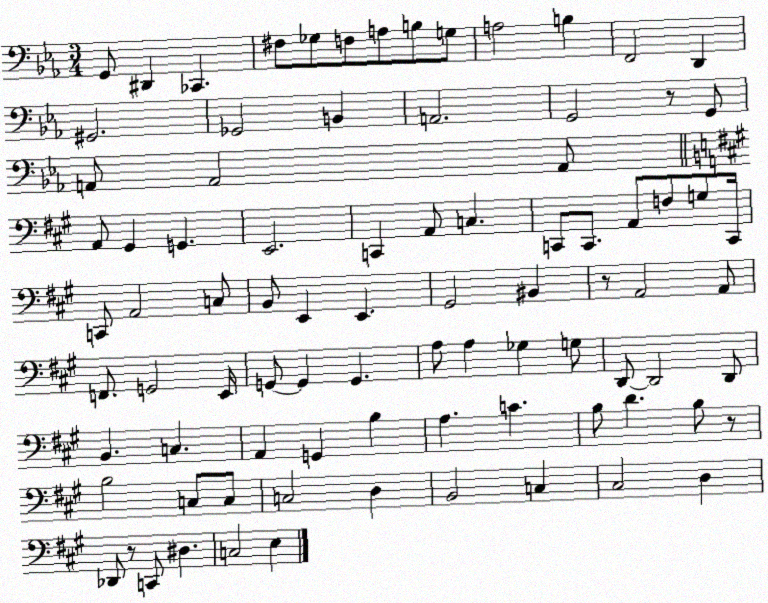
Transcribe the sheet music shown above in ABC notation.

X:1
T:
M:3/4
L:1/8
K:Eb clef=bass
G,, ^D,,2 _C,,3 | ^F, _G, =F, =A, =B, =G, | =A,4 =B,2 | F,,4 D,,2 |
^G,,6 | _G,,4 =B,,2 | =A,,6 | G,,4 z G,, |
=A,, =A,,4 =A,, ||
K:A clef=bass
A,, G,,2 =G,,3 | E,,6 | =C,,2 A,, =C,3 | =C,, =C,,3/2 A,, =F, =G, =C,,/2 |
=C,, A,,4 =C, | B,, E,,2 E,,3 | G,,4 ^B,,2 | z A,,4 A,, |
=F,,3/2 =G,,4 E,,/2 | =G,,- =G,,2 =G,,3 | A, A,2 _G,2 =G, | D,,- D,,4 D,, |
B,,3 =C,3 | A,,2 =G,,2 B,2 | A,3 =C3 | B, D3 B, z |
B,4 =C, =C, | =C,4 D,2 | B,,4 =C,2 | C,4 D,2 |
_D,, z =C,, ^D,3 | =C,4 E,2 |]